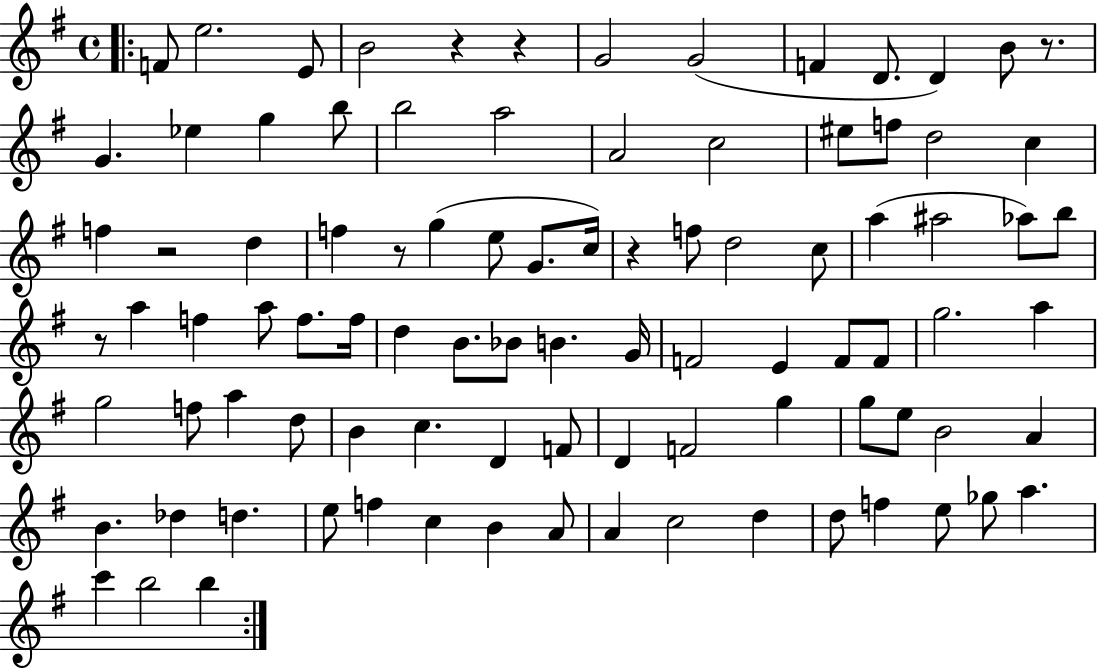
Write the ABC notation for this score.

X:1
T:
M:C
L:1/8
K:G
|: =F e6 E | B4 z2 z2 | G4 (G4 | =F2 D3/2 D2) B z3/2 |
G3 _e2 g2 b | b4 a4 | A4 c4 | ^e =f d4 c2 |
=f2 z4 d2 | =f2 z (g2 e G3/2 c/2) | z2 =f d4 c | (a2 ^a4 _a) b |
z a2 =f2 a =f3/2 =f/2 | d2 B3/2 _B =B3 G/2 | =F4 E2 =F =F | g6 a2 |
g4 =f a2 d | B2 c3 D2 =F | D2 =F4 g2 | g e B4 A2 |
B3 _d2 =d3 | e =f2 c2 B2 A | A2 c4 d2 | d =f2 e _g a3 |
c'2 b4 b2 :|